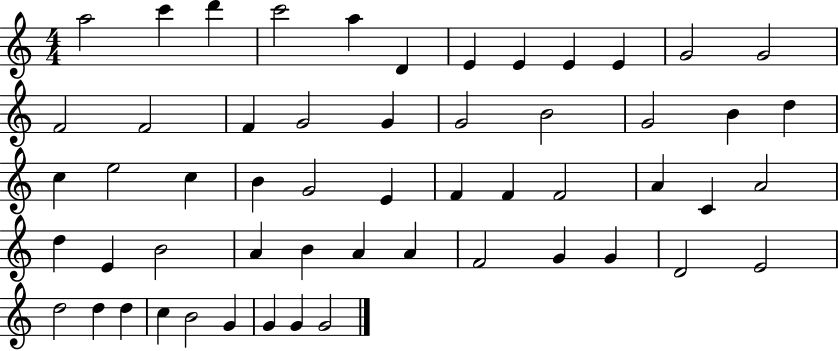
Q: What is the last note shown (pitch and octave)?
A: G4